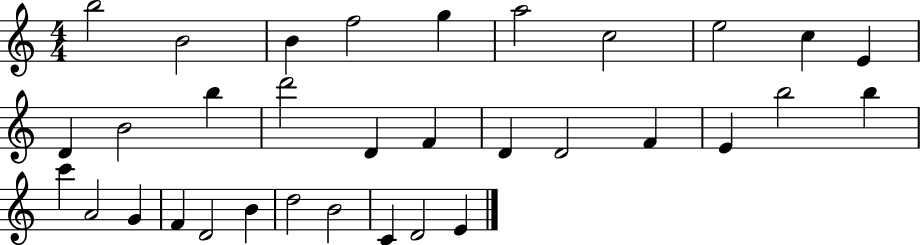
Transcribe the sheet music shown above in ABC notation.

X:1
T:
M:4/4
L:1/8
K:C
b4 B4 | B2 f4 g2 | a4 c4 | e4 c2 E2 |
D2 B4 b2 | d'4 D2 F2 | D2 D4 F2 | E2 b4 b2 |
c'2 A4 G2 | F2 D4 B2 | d4 B4 | C2 D4 E2 |]